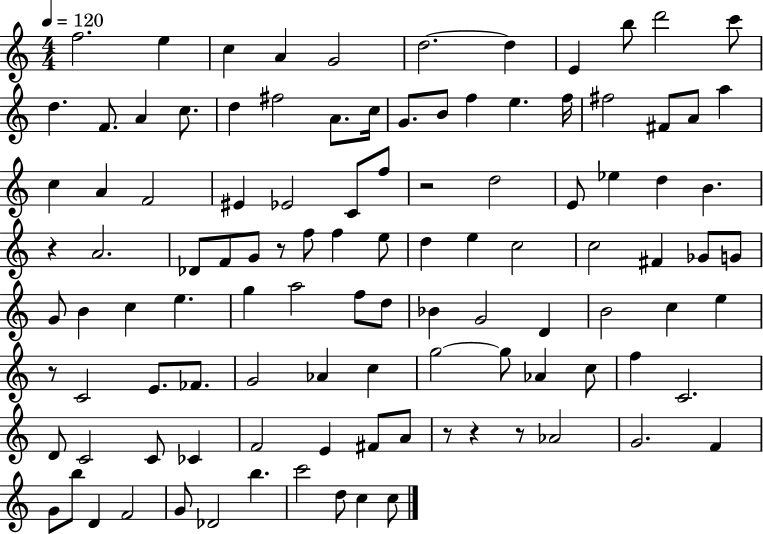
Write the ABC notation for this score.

X:1
T:
M:4/4
L:1/8
Q:1/4=120
K:C
f6 e2 | c2 A2 G4 | d6- d2 | E2 b d'4 c' |
d3 F3/2 A2 c3/2 | d2 ^f4 A3/2 c/2 | G3/2 B f2 e3 f/2 | ^f4 ^F A a2 |
c2 A2 F4 | ^E2 _E4 C f | z4 d4 | E _e2 d2 B3 |
z2 A6 | _D F G z f f2 e | d2 e2 c4 | c4 ^F2 _G =G |
G B2 c2 e3 | g2 a4 f d | _B2 G4 D2 | B4 c2 e2 |
z C4 E3/2 _F3/2 | G4 _A2 c2 | g4- g _A2 c | f2 C6 |
D C4 C _C2 | F4 E2 ^F A | z z2 z _A4 | G6 F2 |
G b D2 F4 | G _D4 b3 | c'4 d c2 c |]